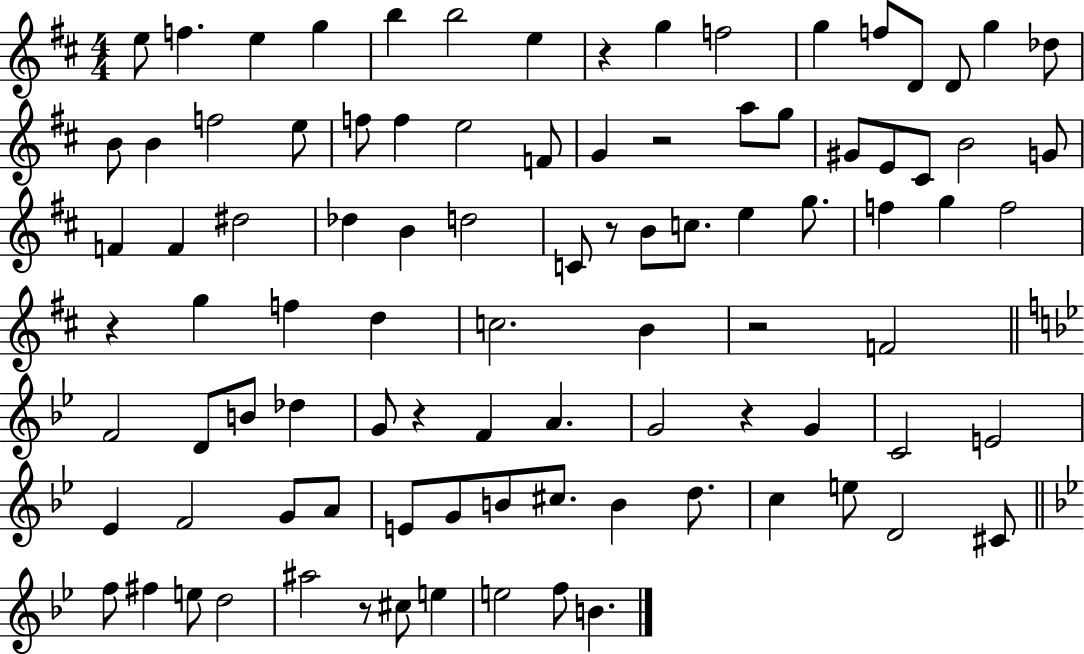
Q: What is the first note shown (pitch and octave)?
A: E5